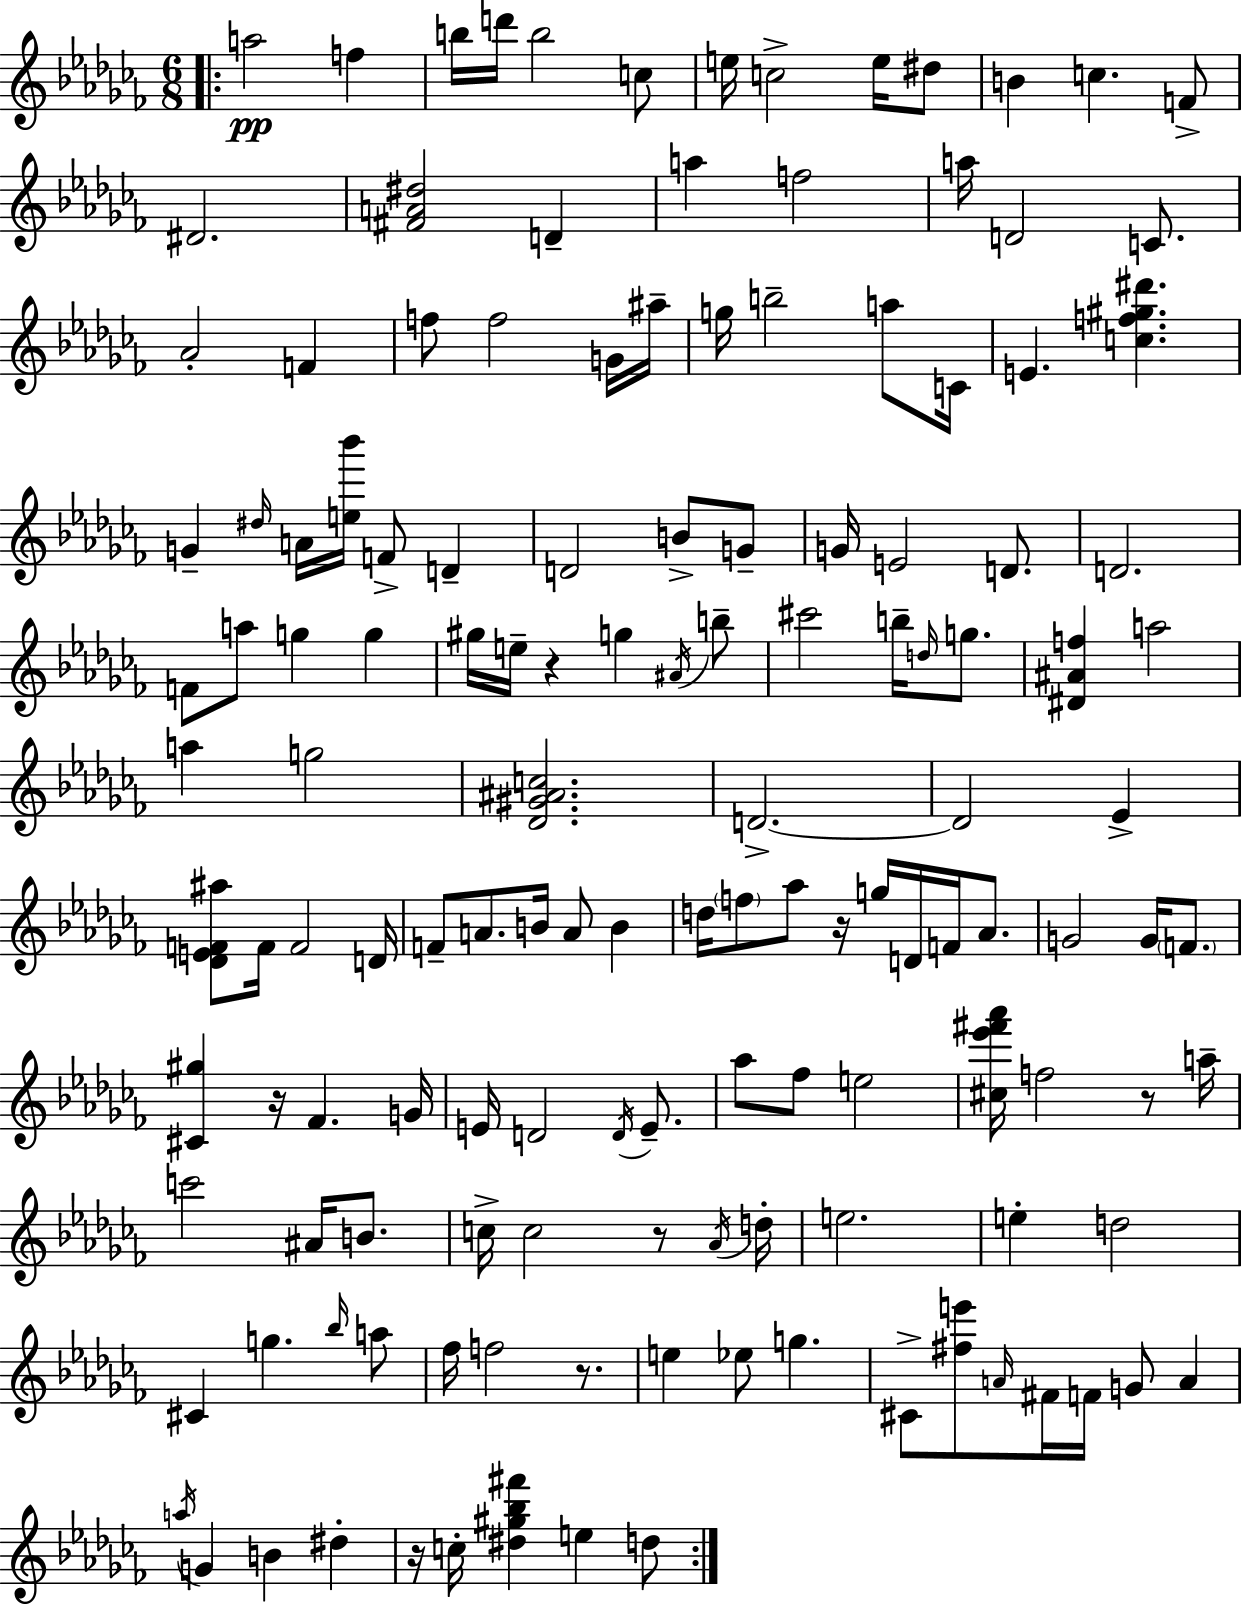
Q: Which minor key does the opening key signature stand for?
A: Ab minor